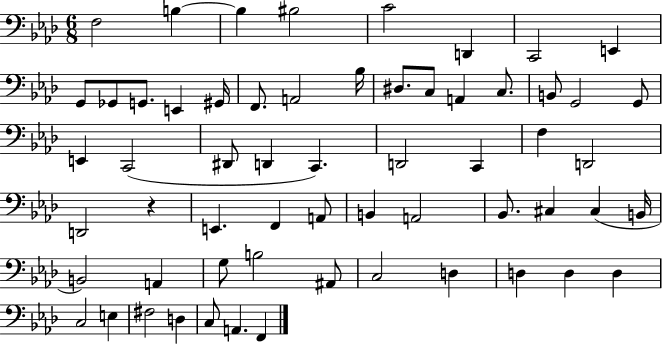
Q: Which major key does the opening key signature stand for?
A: Ab major